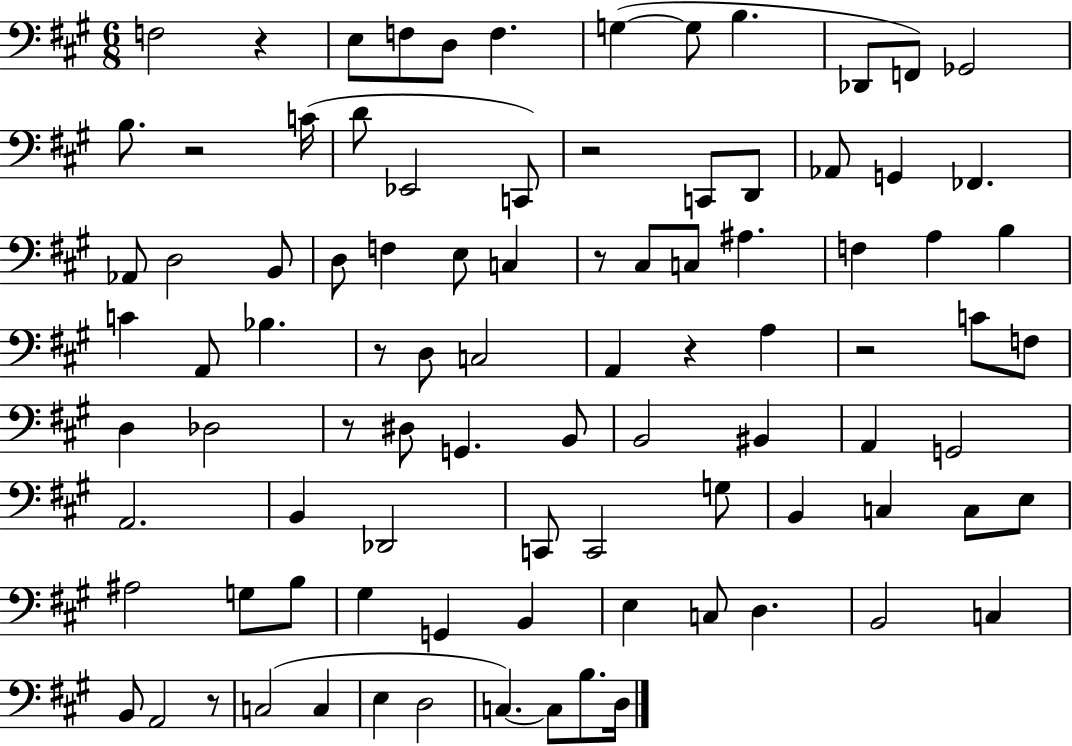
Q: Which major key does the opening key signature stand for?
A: A major